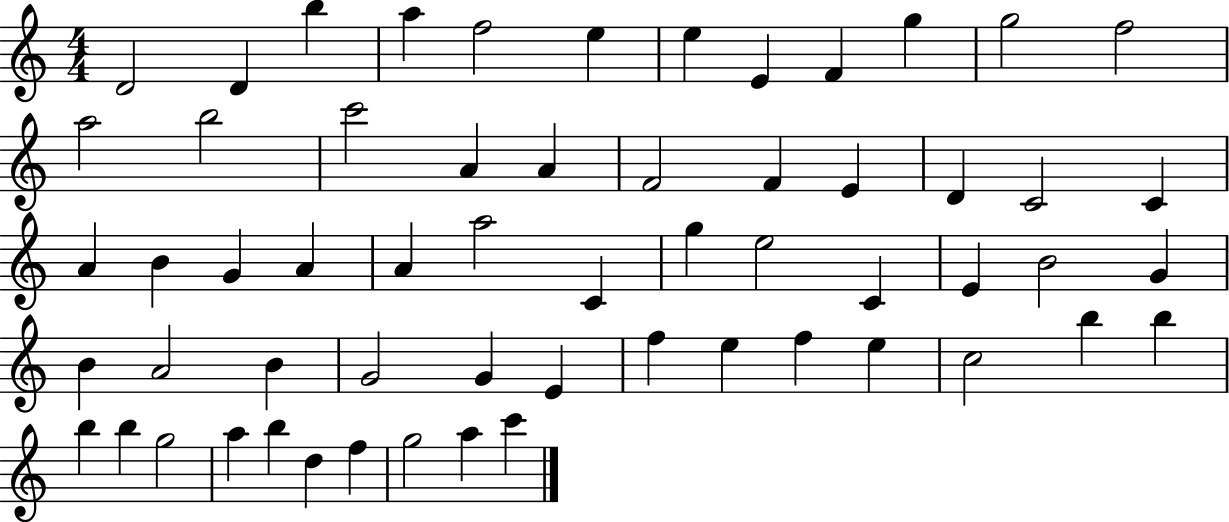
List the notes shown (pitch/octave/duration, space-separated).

D4/h D4/q B5/q A5/q F5/h E5/q E5/q E4/q F4/q G5/q G5/h F5/h A5/h B5/h C6/h A4/q A4/q F4/h F4/q E4/q D4/q C4/h C4/q A4/q B4/q G4/q A4/q A4/q A5/h C4/q G5/q E5/h C4/q E4/q B4/h G4/q B4/q A4/h B4/q G4/h G4/q E4/q F5/q E5/q F5/q E5/q C5/h B5/q B5/q B5/q B5/q G5/h A5/q B5/q D5/q F5/q G5/h A5/q C6/q